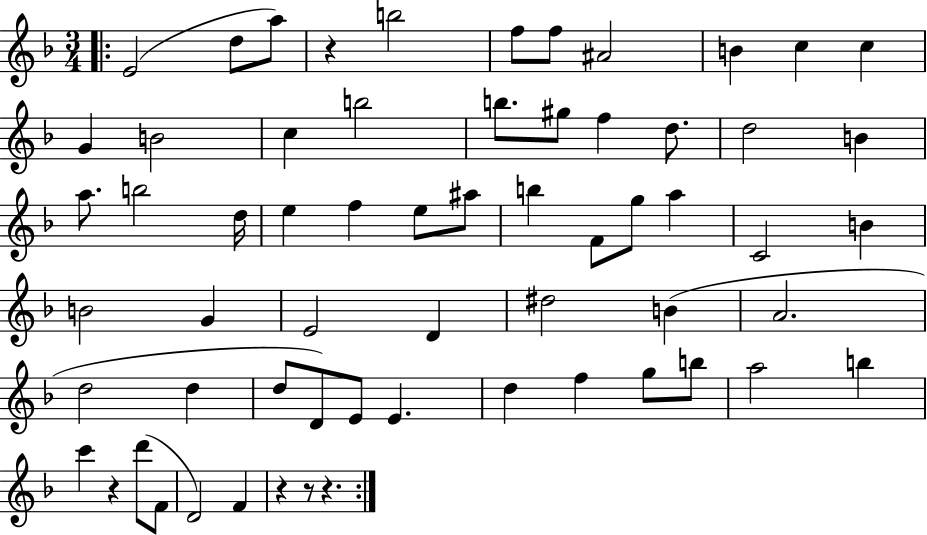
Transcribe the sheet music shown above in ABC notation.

X:1
T:
M:3/4
L:1/8
K:F
|: (E4 d a) | z2 =b4 | f f ^A4 | =B2 c2 c2 |
G2 =B4 | c2 =b4 | =b3/2 ^g f2 d3/2 | d4 =B2 |
a3/2 =b4 d/2 | e2 f2 e ^a | =b2 F g a2 | C4 =B2 |
=B4 G2 | E4 D2 | ^d4 (=B2 | A6 |
d4 d2 | d D) E E3 | d2 f2 g =b | a4 =b2 |
c'2 z2 (d' F | D4) F2 | z2 z z3 :|